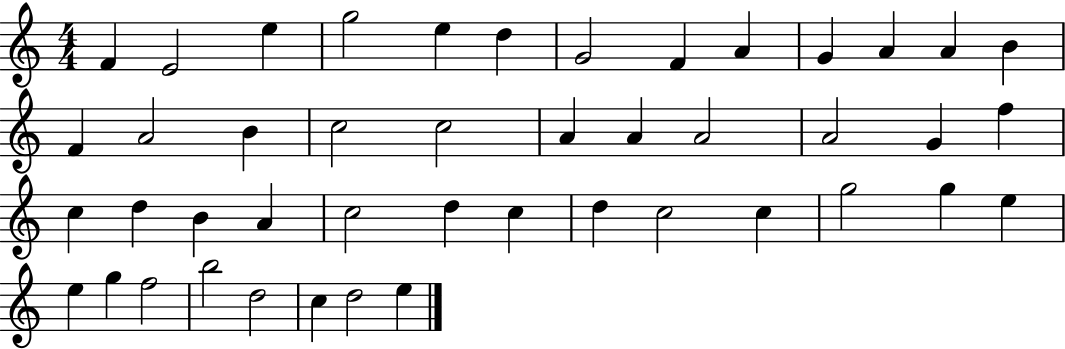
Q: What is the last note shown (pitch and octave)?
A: E5